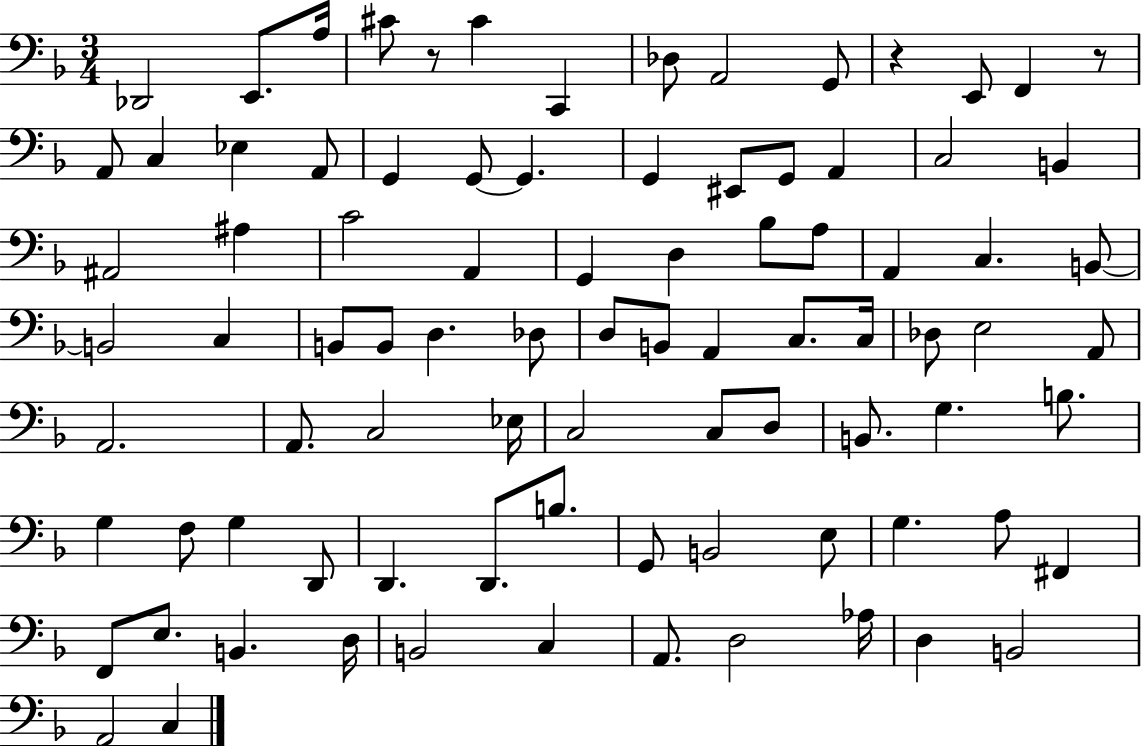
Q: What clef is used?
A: bass